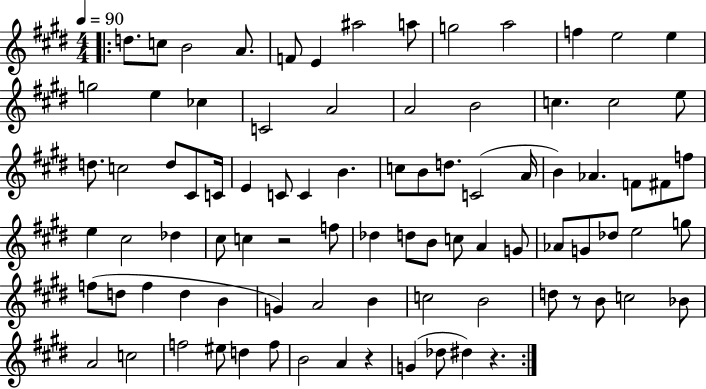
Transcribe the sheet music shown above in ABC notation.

X:1
T:
M:4/4
L:1/8
Q:1/4=90
K:E
|: =d3/2 =c B4 A3/2 | =F E2 ^a4 =a | =g4 a4 | =f2 e4 e2 |
=g4 e2 _c2 | =C4 A4 | A4 B4 | =c3 =c4 e |
=d3/2 =c4 =d ^C =C/2 | E2 =C =C2 B3 | =c B =d3/2 (=C4 A/2 | B2) _A3 =F ^F =f |
e2 c4 _d2 | c =c2 z4 =f | _d2 =d B =c A2 =G | _A =G _d e4 =g |
(=f =d =f2 =d2 B2 | =G2) A4 B2 | =c4 B4 | =d z B =c4 _B |
A4 =c4 | =f4 ^e =d2 =f | B4 A2 z2 | (=G2 _d ^d2) z3 :|